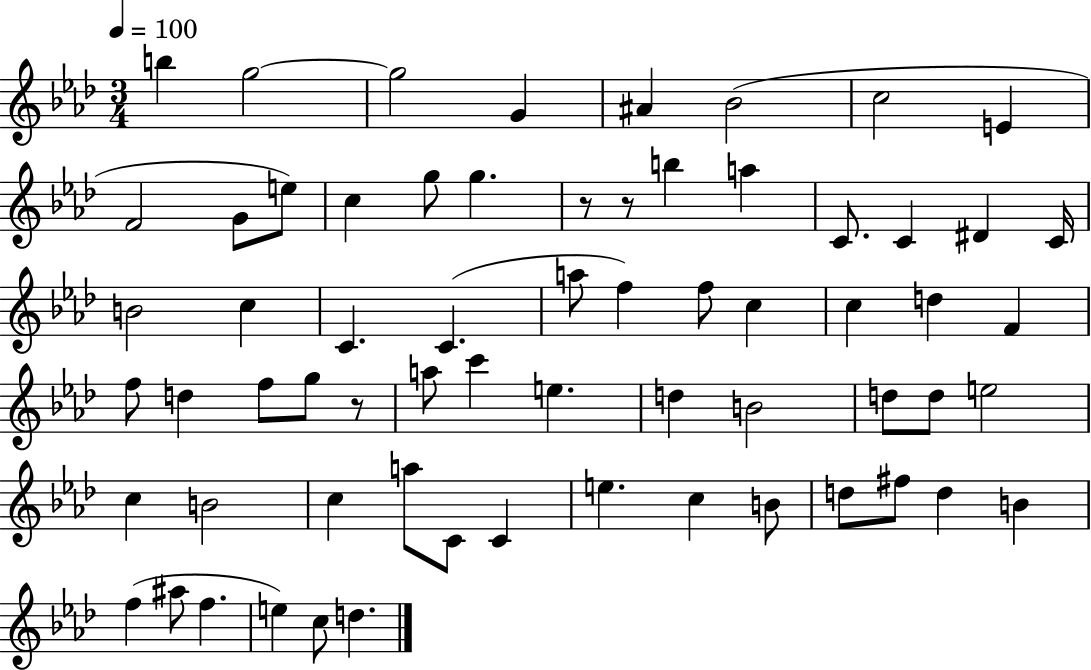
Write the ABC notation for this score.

X:1
T:
M:3/4
L:1/8
Q:1/4=100
K:Ab
=b2 g4- | g4 G2 | ^A2 (B4 | c4 =E2 |
F4 G =e) | c2 g g3 | z z =b2 =a2 | C3/2 C2 ^D2 C/2 |
=B4 c2 | C3 (C3 | =a f2) f c2 | c2 =d2 F2 |
f =d2 f g z | =a c'2 =e3 | =d2 =B4 | =d =d =e4 |
c2 =B4 | c2 =a C C2 | =e3 c2 =B | =d ^f =d2 =B2 |
(f2 ^a f3 | =e2) c =d3 |]